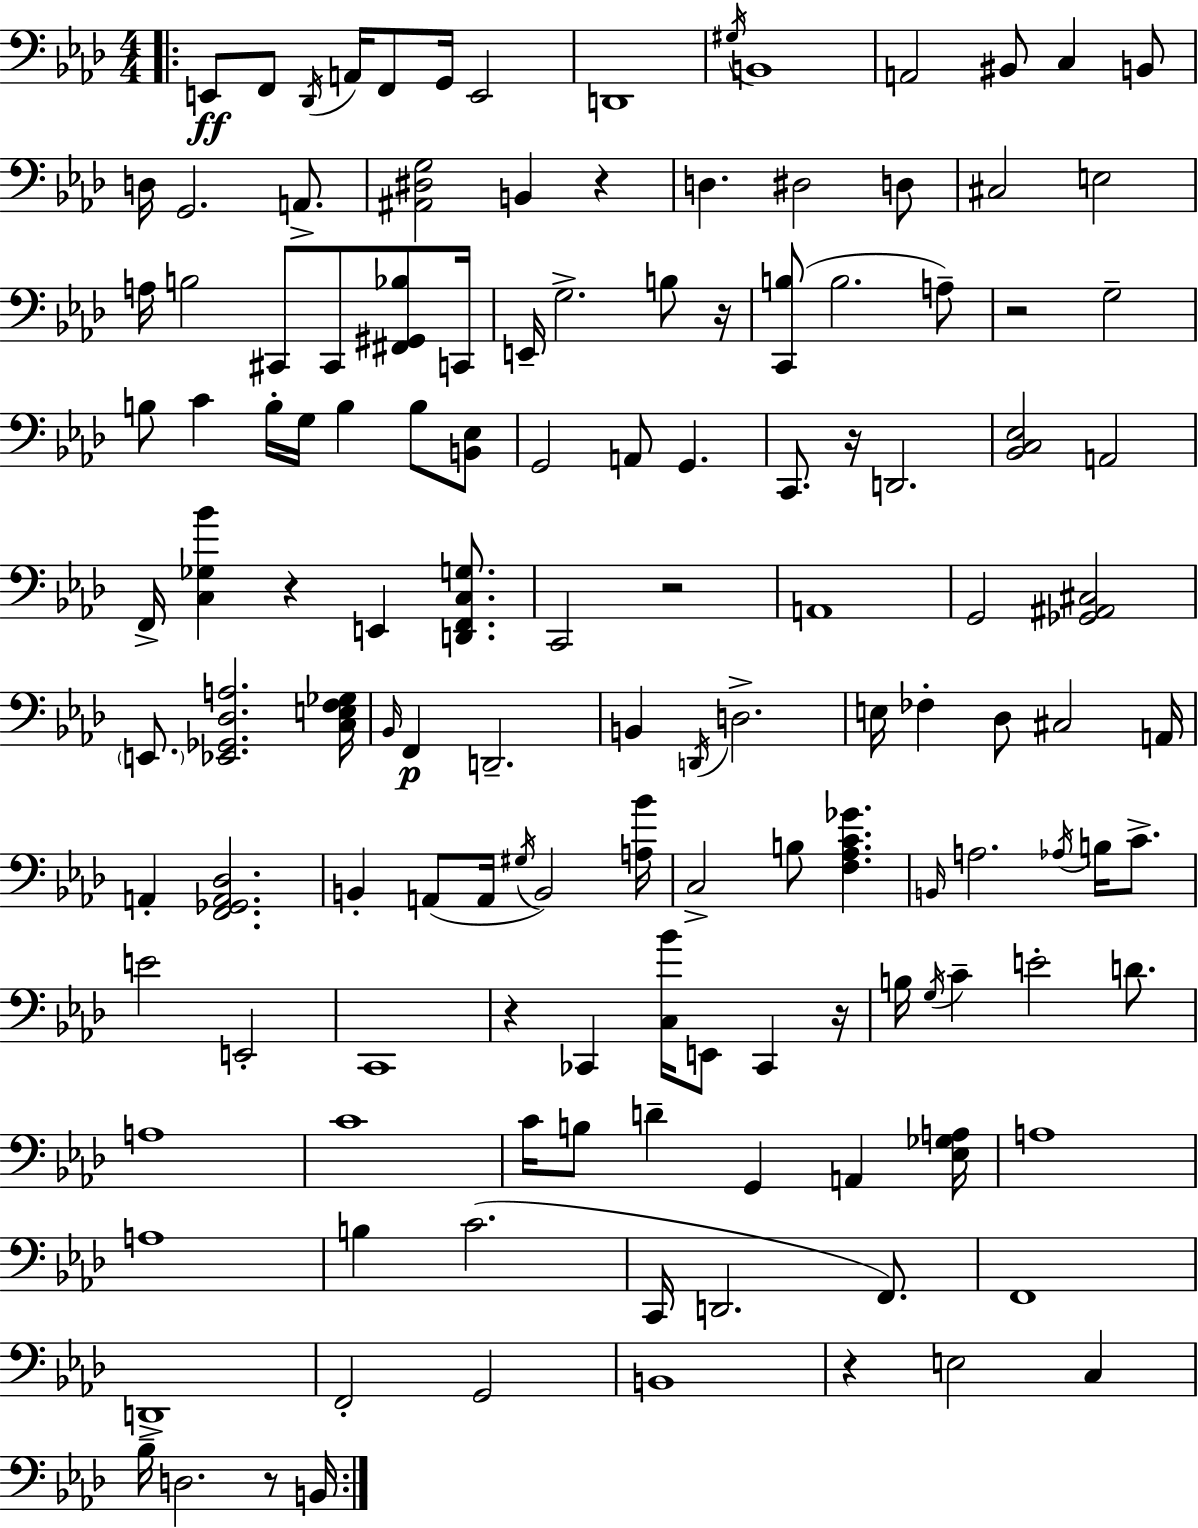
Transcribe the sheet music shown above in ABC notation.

X:1
T:
M:4/4
L:1/8
K:Fm clef=bass
|: !ff!=E,, F,, {/D,,/2} =A,,/2 F,, G,,/2 =E,,4 | =D,,8 | {/^G,/2} =B,,8 | =A,,4 ^B,, C,2 =B,, |
=D,/2 G,,6 !accent!=A,,3/2 | [^A,,^D,G,]4 =B,,2 z2 | =D,3 ^D,4 =D, | ^C,4 =E,4 |
=A,/2 =B,4 ^C,, ^C,, [^F,,^G,,_B,] =C,,/2 | !tenuto!=E,,/2 !accent!G,6 =B, z/2 | ([C,,=B,] =B,6 !tenuto!=A,) | z4 !tenuto!G,4 |
=B, C2 .=B,/2 G,/2 =B,2 =B, [=B,,E,] | G,,4 =A,, G,,3 | C,,3/2 z/2 =D,,6 | [B,,C,E,]4 =A,,4 |
!accent!F,,/2 [C,_G,B]2 z2 =E,,2 [=D,,F,,C,=G,]3/2 | C,,4 z4 | =A,,8 | G,,4 [_G,,^A,,^C,]4 |
=E,,3/2 [_E,,_G,,D,=A,]6 [C,=E,F,_G,]/2 | {B,,/2} !p!F,,2 !tenuto!=D,,6 | =B,,2 {/=D,,/2} !accent!=D,6 | =E,/2 ._F,2 D, ^C,4 =A,,/2 |
.=A,,2 [F,,_G,,=A,,D,]6 | .=B,,2 (=A,, =A,,/2 {/^G,/2} =B,,4) [=A,_B]/2 | !accent!C,4 =B, [F,A,C_G]3 | {=B,,/2} =A,6 {/_A,/2} =B,/2 !accent!C3/2 |
=E4 .=E,,4 | C,,8 | z2 _C,,2 [=C,B]/2 =E,, _C,,2 z/2 | =B,/2 {/G,/2} !tenuto!C2 .=E4 =D3/2 |
=A,8 | C8 | C/2 =B, !tenuto!=D2 G,,2 =A,,2 [E,_G,=A,]/2 | =A,8 |
=A,8 | =B,2 (C6 | C,,/2 =D,,6 F,,3/2) | F,,8 |
!accent!=D,,8 | .F,,4 G,,4 | =B,,8 | z2 =E,4 C,2 |
!tenuto!B,/2 =D,6 z =B,,/2 :|